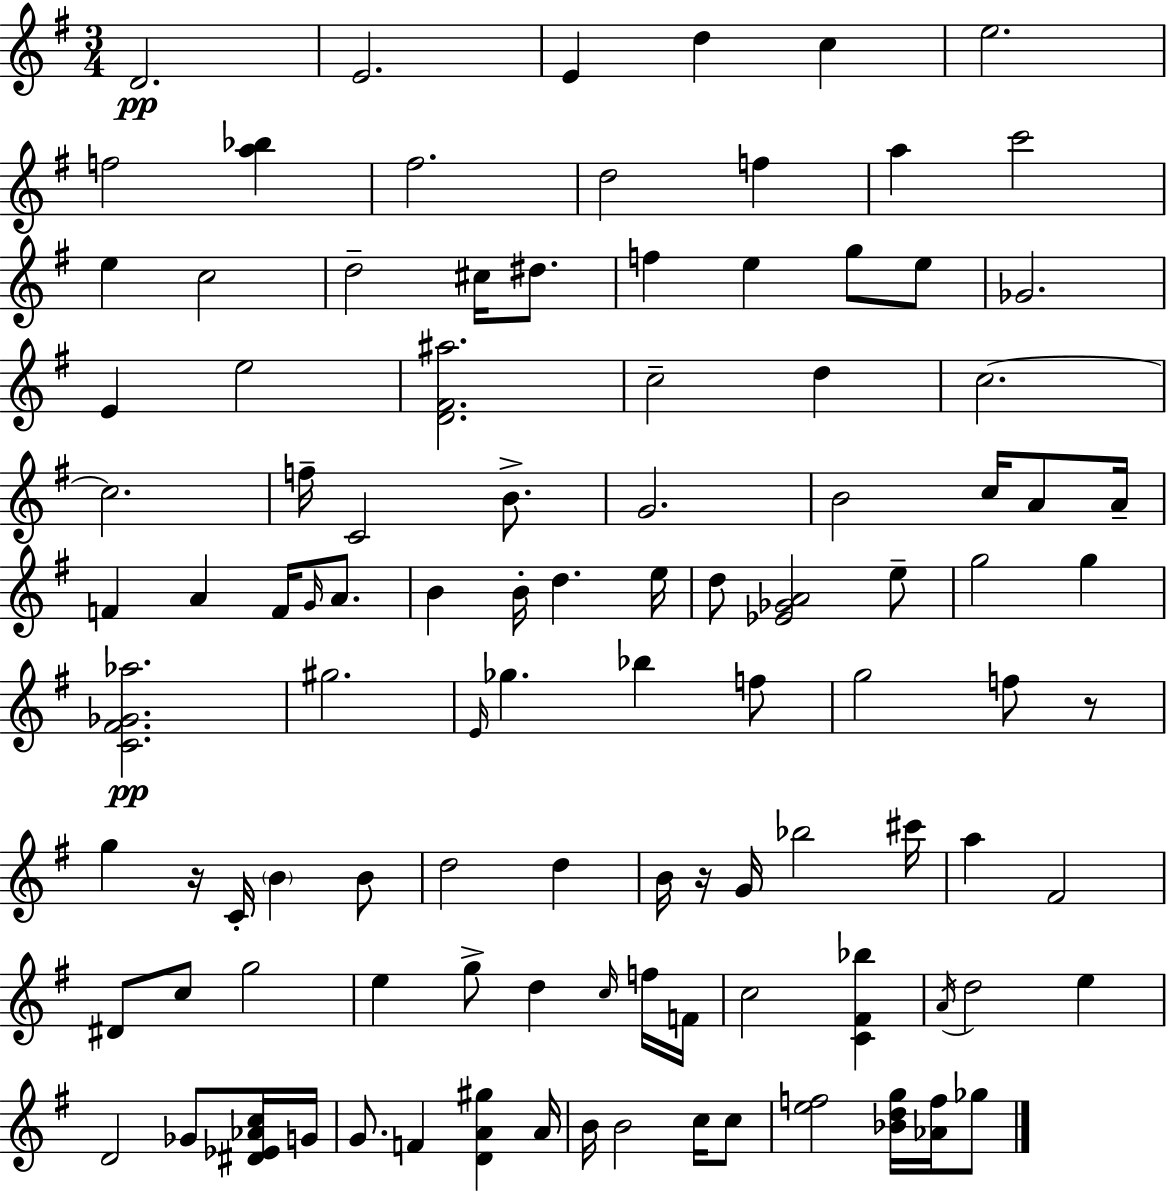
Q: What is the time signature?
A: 3/4